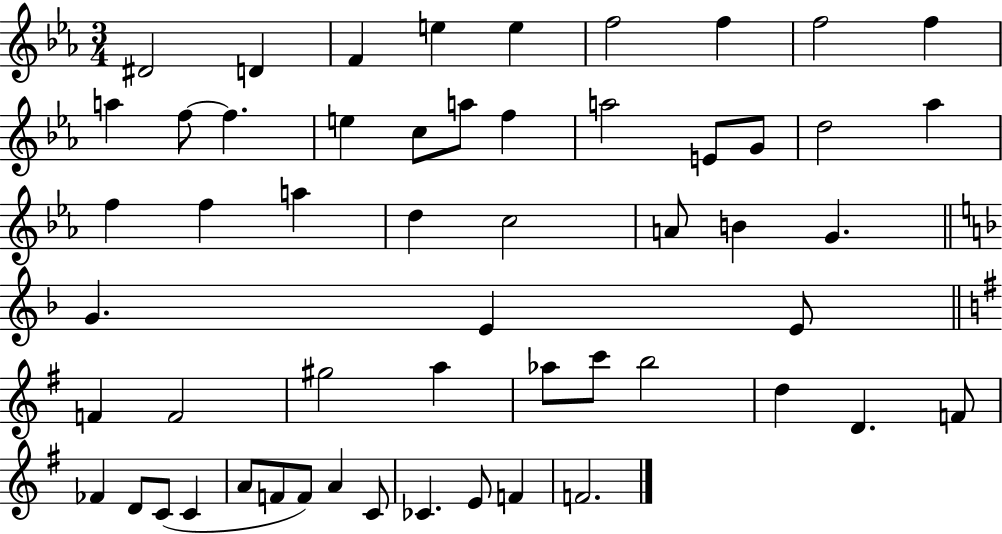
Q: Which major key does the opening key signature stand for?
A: Eb major